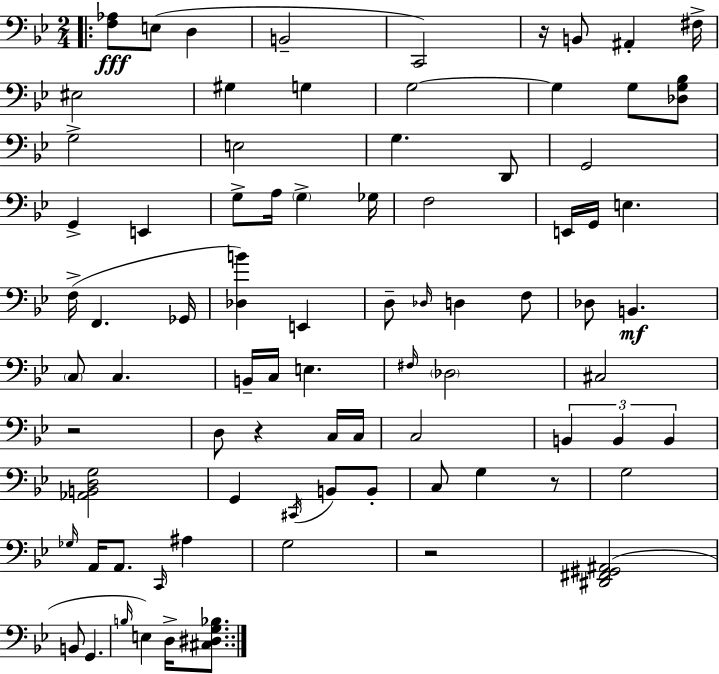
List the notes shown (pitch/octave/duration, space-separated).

[F3,Ab3]/e E3/e D3/q B2/h C2/h R/s B2/e A#2/q F#3/s E#3/h G#3/q G3/q G3/h G3/q G3/e [Db3,G3,Bb3]/e G3/h E3/h G3/q. D2/e G2/h G2/q E2/q G3/e A3/s G3/q Gb3/s F3/h E2/s G2/s E3/q. F3/s F2/q. Gb2/s [Db3,B4]/q E2/q D3/e {Db3/s} D3/q F3/e Db3/e B2/q. C3/e C3/q. B2/s C3/s E3/q. {F#3/s} Db3/h C#3/h R/h D3/e R/q C3/s C3/s C3/h 3(B2/q B2/q B2/q) [Ab2,B2,D3,G3]/h G2/q {C#2/s} B2/e B2/e C3/e G3/q R/e G3/h {Gb3/s} A2/s A2/e. {C2/s} A#3/q G3/h R/h [D#2,F#2,G#2,A#2]/h B2/e G2/q. {B3/s} E3/q D3/s [C#3,D#3,G3,Bb3]/e.